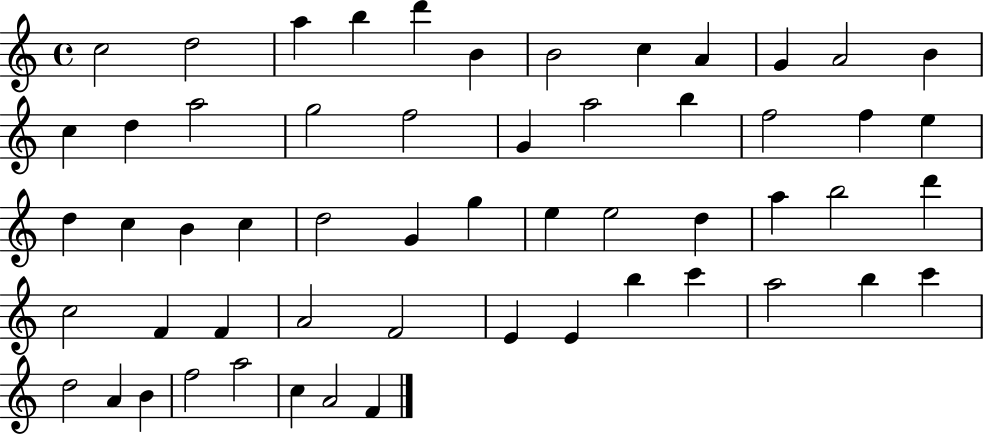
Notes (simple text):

C5/h D5/h A5/q B5/q D6/q B4/q B4/h C5/q A4/q G4/q A4/h B4/q C5/q D5/q A5/h G5/h F5/h G4/q A5/h B5/q F5/h F5/q E5/q D5/q C5/q B4/q C5/q D5/h G4/q G5/q E5/q E5/h D5/q A5/q B5/h D6/q C5/h F4/q F4/q A4/h F4/h E4/q E4/q B5/q C6/q A5/h B5/q C6/q D5/h A4/q B4/q F5/h A5/h C5/q A4/h F4/q